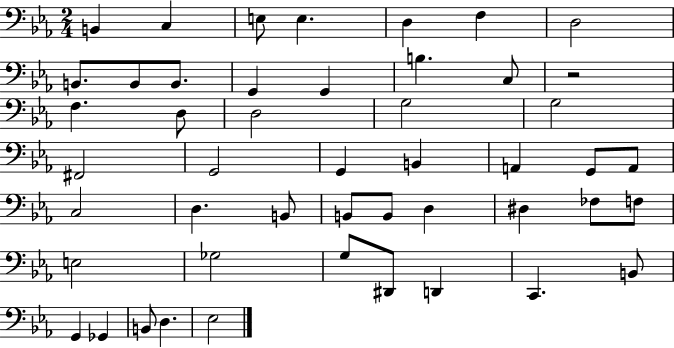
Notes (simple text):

B2/q C3/q E3/e E3/q. D3/q F3/q D3/h B2/e. B2/e B2/e. G2/q G2/q B3/q. C3/e R/h F3/q. D3/e D3/h G3/h G3/h F#2/h G2/h G2/q B2/q A2/q G2/e A2/e C3/h D3/q. B2/e B2/e B2/e D3/q D#3/q Fb3/e F3/e E3/h Gb3/h G3/e D#2/e D2/q C2/q. B2/e G2/q Gb2/q B2/e D3/q. Eb3/h